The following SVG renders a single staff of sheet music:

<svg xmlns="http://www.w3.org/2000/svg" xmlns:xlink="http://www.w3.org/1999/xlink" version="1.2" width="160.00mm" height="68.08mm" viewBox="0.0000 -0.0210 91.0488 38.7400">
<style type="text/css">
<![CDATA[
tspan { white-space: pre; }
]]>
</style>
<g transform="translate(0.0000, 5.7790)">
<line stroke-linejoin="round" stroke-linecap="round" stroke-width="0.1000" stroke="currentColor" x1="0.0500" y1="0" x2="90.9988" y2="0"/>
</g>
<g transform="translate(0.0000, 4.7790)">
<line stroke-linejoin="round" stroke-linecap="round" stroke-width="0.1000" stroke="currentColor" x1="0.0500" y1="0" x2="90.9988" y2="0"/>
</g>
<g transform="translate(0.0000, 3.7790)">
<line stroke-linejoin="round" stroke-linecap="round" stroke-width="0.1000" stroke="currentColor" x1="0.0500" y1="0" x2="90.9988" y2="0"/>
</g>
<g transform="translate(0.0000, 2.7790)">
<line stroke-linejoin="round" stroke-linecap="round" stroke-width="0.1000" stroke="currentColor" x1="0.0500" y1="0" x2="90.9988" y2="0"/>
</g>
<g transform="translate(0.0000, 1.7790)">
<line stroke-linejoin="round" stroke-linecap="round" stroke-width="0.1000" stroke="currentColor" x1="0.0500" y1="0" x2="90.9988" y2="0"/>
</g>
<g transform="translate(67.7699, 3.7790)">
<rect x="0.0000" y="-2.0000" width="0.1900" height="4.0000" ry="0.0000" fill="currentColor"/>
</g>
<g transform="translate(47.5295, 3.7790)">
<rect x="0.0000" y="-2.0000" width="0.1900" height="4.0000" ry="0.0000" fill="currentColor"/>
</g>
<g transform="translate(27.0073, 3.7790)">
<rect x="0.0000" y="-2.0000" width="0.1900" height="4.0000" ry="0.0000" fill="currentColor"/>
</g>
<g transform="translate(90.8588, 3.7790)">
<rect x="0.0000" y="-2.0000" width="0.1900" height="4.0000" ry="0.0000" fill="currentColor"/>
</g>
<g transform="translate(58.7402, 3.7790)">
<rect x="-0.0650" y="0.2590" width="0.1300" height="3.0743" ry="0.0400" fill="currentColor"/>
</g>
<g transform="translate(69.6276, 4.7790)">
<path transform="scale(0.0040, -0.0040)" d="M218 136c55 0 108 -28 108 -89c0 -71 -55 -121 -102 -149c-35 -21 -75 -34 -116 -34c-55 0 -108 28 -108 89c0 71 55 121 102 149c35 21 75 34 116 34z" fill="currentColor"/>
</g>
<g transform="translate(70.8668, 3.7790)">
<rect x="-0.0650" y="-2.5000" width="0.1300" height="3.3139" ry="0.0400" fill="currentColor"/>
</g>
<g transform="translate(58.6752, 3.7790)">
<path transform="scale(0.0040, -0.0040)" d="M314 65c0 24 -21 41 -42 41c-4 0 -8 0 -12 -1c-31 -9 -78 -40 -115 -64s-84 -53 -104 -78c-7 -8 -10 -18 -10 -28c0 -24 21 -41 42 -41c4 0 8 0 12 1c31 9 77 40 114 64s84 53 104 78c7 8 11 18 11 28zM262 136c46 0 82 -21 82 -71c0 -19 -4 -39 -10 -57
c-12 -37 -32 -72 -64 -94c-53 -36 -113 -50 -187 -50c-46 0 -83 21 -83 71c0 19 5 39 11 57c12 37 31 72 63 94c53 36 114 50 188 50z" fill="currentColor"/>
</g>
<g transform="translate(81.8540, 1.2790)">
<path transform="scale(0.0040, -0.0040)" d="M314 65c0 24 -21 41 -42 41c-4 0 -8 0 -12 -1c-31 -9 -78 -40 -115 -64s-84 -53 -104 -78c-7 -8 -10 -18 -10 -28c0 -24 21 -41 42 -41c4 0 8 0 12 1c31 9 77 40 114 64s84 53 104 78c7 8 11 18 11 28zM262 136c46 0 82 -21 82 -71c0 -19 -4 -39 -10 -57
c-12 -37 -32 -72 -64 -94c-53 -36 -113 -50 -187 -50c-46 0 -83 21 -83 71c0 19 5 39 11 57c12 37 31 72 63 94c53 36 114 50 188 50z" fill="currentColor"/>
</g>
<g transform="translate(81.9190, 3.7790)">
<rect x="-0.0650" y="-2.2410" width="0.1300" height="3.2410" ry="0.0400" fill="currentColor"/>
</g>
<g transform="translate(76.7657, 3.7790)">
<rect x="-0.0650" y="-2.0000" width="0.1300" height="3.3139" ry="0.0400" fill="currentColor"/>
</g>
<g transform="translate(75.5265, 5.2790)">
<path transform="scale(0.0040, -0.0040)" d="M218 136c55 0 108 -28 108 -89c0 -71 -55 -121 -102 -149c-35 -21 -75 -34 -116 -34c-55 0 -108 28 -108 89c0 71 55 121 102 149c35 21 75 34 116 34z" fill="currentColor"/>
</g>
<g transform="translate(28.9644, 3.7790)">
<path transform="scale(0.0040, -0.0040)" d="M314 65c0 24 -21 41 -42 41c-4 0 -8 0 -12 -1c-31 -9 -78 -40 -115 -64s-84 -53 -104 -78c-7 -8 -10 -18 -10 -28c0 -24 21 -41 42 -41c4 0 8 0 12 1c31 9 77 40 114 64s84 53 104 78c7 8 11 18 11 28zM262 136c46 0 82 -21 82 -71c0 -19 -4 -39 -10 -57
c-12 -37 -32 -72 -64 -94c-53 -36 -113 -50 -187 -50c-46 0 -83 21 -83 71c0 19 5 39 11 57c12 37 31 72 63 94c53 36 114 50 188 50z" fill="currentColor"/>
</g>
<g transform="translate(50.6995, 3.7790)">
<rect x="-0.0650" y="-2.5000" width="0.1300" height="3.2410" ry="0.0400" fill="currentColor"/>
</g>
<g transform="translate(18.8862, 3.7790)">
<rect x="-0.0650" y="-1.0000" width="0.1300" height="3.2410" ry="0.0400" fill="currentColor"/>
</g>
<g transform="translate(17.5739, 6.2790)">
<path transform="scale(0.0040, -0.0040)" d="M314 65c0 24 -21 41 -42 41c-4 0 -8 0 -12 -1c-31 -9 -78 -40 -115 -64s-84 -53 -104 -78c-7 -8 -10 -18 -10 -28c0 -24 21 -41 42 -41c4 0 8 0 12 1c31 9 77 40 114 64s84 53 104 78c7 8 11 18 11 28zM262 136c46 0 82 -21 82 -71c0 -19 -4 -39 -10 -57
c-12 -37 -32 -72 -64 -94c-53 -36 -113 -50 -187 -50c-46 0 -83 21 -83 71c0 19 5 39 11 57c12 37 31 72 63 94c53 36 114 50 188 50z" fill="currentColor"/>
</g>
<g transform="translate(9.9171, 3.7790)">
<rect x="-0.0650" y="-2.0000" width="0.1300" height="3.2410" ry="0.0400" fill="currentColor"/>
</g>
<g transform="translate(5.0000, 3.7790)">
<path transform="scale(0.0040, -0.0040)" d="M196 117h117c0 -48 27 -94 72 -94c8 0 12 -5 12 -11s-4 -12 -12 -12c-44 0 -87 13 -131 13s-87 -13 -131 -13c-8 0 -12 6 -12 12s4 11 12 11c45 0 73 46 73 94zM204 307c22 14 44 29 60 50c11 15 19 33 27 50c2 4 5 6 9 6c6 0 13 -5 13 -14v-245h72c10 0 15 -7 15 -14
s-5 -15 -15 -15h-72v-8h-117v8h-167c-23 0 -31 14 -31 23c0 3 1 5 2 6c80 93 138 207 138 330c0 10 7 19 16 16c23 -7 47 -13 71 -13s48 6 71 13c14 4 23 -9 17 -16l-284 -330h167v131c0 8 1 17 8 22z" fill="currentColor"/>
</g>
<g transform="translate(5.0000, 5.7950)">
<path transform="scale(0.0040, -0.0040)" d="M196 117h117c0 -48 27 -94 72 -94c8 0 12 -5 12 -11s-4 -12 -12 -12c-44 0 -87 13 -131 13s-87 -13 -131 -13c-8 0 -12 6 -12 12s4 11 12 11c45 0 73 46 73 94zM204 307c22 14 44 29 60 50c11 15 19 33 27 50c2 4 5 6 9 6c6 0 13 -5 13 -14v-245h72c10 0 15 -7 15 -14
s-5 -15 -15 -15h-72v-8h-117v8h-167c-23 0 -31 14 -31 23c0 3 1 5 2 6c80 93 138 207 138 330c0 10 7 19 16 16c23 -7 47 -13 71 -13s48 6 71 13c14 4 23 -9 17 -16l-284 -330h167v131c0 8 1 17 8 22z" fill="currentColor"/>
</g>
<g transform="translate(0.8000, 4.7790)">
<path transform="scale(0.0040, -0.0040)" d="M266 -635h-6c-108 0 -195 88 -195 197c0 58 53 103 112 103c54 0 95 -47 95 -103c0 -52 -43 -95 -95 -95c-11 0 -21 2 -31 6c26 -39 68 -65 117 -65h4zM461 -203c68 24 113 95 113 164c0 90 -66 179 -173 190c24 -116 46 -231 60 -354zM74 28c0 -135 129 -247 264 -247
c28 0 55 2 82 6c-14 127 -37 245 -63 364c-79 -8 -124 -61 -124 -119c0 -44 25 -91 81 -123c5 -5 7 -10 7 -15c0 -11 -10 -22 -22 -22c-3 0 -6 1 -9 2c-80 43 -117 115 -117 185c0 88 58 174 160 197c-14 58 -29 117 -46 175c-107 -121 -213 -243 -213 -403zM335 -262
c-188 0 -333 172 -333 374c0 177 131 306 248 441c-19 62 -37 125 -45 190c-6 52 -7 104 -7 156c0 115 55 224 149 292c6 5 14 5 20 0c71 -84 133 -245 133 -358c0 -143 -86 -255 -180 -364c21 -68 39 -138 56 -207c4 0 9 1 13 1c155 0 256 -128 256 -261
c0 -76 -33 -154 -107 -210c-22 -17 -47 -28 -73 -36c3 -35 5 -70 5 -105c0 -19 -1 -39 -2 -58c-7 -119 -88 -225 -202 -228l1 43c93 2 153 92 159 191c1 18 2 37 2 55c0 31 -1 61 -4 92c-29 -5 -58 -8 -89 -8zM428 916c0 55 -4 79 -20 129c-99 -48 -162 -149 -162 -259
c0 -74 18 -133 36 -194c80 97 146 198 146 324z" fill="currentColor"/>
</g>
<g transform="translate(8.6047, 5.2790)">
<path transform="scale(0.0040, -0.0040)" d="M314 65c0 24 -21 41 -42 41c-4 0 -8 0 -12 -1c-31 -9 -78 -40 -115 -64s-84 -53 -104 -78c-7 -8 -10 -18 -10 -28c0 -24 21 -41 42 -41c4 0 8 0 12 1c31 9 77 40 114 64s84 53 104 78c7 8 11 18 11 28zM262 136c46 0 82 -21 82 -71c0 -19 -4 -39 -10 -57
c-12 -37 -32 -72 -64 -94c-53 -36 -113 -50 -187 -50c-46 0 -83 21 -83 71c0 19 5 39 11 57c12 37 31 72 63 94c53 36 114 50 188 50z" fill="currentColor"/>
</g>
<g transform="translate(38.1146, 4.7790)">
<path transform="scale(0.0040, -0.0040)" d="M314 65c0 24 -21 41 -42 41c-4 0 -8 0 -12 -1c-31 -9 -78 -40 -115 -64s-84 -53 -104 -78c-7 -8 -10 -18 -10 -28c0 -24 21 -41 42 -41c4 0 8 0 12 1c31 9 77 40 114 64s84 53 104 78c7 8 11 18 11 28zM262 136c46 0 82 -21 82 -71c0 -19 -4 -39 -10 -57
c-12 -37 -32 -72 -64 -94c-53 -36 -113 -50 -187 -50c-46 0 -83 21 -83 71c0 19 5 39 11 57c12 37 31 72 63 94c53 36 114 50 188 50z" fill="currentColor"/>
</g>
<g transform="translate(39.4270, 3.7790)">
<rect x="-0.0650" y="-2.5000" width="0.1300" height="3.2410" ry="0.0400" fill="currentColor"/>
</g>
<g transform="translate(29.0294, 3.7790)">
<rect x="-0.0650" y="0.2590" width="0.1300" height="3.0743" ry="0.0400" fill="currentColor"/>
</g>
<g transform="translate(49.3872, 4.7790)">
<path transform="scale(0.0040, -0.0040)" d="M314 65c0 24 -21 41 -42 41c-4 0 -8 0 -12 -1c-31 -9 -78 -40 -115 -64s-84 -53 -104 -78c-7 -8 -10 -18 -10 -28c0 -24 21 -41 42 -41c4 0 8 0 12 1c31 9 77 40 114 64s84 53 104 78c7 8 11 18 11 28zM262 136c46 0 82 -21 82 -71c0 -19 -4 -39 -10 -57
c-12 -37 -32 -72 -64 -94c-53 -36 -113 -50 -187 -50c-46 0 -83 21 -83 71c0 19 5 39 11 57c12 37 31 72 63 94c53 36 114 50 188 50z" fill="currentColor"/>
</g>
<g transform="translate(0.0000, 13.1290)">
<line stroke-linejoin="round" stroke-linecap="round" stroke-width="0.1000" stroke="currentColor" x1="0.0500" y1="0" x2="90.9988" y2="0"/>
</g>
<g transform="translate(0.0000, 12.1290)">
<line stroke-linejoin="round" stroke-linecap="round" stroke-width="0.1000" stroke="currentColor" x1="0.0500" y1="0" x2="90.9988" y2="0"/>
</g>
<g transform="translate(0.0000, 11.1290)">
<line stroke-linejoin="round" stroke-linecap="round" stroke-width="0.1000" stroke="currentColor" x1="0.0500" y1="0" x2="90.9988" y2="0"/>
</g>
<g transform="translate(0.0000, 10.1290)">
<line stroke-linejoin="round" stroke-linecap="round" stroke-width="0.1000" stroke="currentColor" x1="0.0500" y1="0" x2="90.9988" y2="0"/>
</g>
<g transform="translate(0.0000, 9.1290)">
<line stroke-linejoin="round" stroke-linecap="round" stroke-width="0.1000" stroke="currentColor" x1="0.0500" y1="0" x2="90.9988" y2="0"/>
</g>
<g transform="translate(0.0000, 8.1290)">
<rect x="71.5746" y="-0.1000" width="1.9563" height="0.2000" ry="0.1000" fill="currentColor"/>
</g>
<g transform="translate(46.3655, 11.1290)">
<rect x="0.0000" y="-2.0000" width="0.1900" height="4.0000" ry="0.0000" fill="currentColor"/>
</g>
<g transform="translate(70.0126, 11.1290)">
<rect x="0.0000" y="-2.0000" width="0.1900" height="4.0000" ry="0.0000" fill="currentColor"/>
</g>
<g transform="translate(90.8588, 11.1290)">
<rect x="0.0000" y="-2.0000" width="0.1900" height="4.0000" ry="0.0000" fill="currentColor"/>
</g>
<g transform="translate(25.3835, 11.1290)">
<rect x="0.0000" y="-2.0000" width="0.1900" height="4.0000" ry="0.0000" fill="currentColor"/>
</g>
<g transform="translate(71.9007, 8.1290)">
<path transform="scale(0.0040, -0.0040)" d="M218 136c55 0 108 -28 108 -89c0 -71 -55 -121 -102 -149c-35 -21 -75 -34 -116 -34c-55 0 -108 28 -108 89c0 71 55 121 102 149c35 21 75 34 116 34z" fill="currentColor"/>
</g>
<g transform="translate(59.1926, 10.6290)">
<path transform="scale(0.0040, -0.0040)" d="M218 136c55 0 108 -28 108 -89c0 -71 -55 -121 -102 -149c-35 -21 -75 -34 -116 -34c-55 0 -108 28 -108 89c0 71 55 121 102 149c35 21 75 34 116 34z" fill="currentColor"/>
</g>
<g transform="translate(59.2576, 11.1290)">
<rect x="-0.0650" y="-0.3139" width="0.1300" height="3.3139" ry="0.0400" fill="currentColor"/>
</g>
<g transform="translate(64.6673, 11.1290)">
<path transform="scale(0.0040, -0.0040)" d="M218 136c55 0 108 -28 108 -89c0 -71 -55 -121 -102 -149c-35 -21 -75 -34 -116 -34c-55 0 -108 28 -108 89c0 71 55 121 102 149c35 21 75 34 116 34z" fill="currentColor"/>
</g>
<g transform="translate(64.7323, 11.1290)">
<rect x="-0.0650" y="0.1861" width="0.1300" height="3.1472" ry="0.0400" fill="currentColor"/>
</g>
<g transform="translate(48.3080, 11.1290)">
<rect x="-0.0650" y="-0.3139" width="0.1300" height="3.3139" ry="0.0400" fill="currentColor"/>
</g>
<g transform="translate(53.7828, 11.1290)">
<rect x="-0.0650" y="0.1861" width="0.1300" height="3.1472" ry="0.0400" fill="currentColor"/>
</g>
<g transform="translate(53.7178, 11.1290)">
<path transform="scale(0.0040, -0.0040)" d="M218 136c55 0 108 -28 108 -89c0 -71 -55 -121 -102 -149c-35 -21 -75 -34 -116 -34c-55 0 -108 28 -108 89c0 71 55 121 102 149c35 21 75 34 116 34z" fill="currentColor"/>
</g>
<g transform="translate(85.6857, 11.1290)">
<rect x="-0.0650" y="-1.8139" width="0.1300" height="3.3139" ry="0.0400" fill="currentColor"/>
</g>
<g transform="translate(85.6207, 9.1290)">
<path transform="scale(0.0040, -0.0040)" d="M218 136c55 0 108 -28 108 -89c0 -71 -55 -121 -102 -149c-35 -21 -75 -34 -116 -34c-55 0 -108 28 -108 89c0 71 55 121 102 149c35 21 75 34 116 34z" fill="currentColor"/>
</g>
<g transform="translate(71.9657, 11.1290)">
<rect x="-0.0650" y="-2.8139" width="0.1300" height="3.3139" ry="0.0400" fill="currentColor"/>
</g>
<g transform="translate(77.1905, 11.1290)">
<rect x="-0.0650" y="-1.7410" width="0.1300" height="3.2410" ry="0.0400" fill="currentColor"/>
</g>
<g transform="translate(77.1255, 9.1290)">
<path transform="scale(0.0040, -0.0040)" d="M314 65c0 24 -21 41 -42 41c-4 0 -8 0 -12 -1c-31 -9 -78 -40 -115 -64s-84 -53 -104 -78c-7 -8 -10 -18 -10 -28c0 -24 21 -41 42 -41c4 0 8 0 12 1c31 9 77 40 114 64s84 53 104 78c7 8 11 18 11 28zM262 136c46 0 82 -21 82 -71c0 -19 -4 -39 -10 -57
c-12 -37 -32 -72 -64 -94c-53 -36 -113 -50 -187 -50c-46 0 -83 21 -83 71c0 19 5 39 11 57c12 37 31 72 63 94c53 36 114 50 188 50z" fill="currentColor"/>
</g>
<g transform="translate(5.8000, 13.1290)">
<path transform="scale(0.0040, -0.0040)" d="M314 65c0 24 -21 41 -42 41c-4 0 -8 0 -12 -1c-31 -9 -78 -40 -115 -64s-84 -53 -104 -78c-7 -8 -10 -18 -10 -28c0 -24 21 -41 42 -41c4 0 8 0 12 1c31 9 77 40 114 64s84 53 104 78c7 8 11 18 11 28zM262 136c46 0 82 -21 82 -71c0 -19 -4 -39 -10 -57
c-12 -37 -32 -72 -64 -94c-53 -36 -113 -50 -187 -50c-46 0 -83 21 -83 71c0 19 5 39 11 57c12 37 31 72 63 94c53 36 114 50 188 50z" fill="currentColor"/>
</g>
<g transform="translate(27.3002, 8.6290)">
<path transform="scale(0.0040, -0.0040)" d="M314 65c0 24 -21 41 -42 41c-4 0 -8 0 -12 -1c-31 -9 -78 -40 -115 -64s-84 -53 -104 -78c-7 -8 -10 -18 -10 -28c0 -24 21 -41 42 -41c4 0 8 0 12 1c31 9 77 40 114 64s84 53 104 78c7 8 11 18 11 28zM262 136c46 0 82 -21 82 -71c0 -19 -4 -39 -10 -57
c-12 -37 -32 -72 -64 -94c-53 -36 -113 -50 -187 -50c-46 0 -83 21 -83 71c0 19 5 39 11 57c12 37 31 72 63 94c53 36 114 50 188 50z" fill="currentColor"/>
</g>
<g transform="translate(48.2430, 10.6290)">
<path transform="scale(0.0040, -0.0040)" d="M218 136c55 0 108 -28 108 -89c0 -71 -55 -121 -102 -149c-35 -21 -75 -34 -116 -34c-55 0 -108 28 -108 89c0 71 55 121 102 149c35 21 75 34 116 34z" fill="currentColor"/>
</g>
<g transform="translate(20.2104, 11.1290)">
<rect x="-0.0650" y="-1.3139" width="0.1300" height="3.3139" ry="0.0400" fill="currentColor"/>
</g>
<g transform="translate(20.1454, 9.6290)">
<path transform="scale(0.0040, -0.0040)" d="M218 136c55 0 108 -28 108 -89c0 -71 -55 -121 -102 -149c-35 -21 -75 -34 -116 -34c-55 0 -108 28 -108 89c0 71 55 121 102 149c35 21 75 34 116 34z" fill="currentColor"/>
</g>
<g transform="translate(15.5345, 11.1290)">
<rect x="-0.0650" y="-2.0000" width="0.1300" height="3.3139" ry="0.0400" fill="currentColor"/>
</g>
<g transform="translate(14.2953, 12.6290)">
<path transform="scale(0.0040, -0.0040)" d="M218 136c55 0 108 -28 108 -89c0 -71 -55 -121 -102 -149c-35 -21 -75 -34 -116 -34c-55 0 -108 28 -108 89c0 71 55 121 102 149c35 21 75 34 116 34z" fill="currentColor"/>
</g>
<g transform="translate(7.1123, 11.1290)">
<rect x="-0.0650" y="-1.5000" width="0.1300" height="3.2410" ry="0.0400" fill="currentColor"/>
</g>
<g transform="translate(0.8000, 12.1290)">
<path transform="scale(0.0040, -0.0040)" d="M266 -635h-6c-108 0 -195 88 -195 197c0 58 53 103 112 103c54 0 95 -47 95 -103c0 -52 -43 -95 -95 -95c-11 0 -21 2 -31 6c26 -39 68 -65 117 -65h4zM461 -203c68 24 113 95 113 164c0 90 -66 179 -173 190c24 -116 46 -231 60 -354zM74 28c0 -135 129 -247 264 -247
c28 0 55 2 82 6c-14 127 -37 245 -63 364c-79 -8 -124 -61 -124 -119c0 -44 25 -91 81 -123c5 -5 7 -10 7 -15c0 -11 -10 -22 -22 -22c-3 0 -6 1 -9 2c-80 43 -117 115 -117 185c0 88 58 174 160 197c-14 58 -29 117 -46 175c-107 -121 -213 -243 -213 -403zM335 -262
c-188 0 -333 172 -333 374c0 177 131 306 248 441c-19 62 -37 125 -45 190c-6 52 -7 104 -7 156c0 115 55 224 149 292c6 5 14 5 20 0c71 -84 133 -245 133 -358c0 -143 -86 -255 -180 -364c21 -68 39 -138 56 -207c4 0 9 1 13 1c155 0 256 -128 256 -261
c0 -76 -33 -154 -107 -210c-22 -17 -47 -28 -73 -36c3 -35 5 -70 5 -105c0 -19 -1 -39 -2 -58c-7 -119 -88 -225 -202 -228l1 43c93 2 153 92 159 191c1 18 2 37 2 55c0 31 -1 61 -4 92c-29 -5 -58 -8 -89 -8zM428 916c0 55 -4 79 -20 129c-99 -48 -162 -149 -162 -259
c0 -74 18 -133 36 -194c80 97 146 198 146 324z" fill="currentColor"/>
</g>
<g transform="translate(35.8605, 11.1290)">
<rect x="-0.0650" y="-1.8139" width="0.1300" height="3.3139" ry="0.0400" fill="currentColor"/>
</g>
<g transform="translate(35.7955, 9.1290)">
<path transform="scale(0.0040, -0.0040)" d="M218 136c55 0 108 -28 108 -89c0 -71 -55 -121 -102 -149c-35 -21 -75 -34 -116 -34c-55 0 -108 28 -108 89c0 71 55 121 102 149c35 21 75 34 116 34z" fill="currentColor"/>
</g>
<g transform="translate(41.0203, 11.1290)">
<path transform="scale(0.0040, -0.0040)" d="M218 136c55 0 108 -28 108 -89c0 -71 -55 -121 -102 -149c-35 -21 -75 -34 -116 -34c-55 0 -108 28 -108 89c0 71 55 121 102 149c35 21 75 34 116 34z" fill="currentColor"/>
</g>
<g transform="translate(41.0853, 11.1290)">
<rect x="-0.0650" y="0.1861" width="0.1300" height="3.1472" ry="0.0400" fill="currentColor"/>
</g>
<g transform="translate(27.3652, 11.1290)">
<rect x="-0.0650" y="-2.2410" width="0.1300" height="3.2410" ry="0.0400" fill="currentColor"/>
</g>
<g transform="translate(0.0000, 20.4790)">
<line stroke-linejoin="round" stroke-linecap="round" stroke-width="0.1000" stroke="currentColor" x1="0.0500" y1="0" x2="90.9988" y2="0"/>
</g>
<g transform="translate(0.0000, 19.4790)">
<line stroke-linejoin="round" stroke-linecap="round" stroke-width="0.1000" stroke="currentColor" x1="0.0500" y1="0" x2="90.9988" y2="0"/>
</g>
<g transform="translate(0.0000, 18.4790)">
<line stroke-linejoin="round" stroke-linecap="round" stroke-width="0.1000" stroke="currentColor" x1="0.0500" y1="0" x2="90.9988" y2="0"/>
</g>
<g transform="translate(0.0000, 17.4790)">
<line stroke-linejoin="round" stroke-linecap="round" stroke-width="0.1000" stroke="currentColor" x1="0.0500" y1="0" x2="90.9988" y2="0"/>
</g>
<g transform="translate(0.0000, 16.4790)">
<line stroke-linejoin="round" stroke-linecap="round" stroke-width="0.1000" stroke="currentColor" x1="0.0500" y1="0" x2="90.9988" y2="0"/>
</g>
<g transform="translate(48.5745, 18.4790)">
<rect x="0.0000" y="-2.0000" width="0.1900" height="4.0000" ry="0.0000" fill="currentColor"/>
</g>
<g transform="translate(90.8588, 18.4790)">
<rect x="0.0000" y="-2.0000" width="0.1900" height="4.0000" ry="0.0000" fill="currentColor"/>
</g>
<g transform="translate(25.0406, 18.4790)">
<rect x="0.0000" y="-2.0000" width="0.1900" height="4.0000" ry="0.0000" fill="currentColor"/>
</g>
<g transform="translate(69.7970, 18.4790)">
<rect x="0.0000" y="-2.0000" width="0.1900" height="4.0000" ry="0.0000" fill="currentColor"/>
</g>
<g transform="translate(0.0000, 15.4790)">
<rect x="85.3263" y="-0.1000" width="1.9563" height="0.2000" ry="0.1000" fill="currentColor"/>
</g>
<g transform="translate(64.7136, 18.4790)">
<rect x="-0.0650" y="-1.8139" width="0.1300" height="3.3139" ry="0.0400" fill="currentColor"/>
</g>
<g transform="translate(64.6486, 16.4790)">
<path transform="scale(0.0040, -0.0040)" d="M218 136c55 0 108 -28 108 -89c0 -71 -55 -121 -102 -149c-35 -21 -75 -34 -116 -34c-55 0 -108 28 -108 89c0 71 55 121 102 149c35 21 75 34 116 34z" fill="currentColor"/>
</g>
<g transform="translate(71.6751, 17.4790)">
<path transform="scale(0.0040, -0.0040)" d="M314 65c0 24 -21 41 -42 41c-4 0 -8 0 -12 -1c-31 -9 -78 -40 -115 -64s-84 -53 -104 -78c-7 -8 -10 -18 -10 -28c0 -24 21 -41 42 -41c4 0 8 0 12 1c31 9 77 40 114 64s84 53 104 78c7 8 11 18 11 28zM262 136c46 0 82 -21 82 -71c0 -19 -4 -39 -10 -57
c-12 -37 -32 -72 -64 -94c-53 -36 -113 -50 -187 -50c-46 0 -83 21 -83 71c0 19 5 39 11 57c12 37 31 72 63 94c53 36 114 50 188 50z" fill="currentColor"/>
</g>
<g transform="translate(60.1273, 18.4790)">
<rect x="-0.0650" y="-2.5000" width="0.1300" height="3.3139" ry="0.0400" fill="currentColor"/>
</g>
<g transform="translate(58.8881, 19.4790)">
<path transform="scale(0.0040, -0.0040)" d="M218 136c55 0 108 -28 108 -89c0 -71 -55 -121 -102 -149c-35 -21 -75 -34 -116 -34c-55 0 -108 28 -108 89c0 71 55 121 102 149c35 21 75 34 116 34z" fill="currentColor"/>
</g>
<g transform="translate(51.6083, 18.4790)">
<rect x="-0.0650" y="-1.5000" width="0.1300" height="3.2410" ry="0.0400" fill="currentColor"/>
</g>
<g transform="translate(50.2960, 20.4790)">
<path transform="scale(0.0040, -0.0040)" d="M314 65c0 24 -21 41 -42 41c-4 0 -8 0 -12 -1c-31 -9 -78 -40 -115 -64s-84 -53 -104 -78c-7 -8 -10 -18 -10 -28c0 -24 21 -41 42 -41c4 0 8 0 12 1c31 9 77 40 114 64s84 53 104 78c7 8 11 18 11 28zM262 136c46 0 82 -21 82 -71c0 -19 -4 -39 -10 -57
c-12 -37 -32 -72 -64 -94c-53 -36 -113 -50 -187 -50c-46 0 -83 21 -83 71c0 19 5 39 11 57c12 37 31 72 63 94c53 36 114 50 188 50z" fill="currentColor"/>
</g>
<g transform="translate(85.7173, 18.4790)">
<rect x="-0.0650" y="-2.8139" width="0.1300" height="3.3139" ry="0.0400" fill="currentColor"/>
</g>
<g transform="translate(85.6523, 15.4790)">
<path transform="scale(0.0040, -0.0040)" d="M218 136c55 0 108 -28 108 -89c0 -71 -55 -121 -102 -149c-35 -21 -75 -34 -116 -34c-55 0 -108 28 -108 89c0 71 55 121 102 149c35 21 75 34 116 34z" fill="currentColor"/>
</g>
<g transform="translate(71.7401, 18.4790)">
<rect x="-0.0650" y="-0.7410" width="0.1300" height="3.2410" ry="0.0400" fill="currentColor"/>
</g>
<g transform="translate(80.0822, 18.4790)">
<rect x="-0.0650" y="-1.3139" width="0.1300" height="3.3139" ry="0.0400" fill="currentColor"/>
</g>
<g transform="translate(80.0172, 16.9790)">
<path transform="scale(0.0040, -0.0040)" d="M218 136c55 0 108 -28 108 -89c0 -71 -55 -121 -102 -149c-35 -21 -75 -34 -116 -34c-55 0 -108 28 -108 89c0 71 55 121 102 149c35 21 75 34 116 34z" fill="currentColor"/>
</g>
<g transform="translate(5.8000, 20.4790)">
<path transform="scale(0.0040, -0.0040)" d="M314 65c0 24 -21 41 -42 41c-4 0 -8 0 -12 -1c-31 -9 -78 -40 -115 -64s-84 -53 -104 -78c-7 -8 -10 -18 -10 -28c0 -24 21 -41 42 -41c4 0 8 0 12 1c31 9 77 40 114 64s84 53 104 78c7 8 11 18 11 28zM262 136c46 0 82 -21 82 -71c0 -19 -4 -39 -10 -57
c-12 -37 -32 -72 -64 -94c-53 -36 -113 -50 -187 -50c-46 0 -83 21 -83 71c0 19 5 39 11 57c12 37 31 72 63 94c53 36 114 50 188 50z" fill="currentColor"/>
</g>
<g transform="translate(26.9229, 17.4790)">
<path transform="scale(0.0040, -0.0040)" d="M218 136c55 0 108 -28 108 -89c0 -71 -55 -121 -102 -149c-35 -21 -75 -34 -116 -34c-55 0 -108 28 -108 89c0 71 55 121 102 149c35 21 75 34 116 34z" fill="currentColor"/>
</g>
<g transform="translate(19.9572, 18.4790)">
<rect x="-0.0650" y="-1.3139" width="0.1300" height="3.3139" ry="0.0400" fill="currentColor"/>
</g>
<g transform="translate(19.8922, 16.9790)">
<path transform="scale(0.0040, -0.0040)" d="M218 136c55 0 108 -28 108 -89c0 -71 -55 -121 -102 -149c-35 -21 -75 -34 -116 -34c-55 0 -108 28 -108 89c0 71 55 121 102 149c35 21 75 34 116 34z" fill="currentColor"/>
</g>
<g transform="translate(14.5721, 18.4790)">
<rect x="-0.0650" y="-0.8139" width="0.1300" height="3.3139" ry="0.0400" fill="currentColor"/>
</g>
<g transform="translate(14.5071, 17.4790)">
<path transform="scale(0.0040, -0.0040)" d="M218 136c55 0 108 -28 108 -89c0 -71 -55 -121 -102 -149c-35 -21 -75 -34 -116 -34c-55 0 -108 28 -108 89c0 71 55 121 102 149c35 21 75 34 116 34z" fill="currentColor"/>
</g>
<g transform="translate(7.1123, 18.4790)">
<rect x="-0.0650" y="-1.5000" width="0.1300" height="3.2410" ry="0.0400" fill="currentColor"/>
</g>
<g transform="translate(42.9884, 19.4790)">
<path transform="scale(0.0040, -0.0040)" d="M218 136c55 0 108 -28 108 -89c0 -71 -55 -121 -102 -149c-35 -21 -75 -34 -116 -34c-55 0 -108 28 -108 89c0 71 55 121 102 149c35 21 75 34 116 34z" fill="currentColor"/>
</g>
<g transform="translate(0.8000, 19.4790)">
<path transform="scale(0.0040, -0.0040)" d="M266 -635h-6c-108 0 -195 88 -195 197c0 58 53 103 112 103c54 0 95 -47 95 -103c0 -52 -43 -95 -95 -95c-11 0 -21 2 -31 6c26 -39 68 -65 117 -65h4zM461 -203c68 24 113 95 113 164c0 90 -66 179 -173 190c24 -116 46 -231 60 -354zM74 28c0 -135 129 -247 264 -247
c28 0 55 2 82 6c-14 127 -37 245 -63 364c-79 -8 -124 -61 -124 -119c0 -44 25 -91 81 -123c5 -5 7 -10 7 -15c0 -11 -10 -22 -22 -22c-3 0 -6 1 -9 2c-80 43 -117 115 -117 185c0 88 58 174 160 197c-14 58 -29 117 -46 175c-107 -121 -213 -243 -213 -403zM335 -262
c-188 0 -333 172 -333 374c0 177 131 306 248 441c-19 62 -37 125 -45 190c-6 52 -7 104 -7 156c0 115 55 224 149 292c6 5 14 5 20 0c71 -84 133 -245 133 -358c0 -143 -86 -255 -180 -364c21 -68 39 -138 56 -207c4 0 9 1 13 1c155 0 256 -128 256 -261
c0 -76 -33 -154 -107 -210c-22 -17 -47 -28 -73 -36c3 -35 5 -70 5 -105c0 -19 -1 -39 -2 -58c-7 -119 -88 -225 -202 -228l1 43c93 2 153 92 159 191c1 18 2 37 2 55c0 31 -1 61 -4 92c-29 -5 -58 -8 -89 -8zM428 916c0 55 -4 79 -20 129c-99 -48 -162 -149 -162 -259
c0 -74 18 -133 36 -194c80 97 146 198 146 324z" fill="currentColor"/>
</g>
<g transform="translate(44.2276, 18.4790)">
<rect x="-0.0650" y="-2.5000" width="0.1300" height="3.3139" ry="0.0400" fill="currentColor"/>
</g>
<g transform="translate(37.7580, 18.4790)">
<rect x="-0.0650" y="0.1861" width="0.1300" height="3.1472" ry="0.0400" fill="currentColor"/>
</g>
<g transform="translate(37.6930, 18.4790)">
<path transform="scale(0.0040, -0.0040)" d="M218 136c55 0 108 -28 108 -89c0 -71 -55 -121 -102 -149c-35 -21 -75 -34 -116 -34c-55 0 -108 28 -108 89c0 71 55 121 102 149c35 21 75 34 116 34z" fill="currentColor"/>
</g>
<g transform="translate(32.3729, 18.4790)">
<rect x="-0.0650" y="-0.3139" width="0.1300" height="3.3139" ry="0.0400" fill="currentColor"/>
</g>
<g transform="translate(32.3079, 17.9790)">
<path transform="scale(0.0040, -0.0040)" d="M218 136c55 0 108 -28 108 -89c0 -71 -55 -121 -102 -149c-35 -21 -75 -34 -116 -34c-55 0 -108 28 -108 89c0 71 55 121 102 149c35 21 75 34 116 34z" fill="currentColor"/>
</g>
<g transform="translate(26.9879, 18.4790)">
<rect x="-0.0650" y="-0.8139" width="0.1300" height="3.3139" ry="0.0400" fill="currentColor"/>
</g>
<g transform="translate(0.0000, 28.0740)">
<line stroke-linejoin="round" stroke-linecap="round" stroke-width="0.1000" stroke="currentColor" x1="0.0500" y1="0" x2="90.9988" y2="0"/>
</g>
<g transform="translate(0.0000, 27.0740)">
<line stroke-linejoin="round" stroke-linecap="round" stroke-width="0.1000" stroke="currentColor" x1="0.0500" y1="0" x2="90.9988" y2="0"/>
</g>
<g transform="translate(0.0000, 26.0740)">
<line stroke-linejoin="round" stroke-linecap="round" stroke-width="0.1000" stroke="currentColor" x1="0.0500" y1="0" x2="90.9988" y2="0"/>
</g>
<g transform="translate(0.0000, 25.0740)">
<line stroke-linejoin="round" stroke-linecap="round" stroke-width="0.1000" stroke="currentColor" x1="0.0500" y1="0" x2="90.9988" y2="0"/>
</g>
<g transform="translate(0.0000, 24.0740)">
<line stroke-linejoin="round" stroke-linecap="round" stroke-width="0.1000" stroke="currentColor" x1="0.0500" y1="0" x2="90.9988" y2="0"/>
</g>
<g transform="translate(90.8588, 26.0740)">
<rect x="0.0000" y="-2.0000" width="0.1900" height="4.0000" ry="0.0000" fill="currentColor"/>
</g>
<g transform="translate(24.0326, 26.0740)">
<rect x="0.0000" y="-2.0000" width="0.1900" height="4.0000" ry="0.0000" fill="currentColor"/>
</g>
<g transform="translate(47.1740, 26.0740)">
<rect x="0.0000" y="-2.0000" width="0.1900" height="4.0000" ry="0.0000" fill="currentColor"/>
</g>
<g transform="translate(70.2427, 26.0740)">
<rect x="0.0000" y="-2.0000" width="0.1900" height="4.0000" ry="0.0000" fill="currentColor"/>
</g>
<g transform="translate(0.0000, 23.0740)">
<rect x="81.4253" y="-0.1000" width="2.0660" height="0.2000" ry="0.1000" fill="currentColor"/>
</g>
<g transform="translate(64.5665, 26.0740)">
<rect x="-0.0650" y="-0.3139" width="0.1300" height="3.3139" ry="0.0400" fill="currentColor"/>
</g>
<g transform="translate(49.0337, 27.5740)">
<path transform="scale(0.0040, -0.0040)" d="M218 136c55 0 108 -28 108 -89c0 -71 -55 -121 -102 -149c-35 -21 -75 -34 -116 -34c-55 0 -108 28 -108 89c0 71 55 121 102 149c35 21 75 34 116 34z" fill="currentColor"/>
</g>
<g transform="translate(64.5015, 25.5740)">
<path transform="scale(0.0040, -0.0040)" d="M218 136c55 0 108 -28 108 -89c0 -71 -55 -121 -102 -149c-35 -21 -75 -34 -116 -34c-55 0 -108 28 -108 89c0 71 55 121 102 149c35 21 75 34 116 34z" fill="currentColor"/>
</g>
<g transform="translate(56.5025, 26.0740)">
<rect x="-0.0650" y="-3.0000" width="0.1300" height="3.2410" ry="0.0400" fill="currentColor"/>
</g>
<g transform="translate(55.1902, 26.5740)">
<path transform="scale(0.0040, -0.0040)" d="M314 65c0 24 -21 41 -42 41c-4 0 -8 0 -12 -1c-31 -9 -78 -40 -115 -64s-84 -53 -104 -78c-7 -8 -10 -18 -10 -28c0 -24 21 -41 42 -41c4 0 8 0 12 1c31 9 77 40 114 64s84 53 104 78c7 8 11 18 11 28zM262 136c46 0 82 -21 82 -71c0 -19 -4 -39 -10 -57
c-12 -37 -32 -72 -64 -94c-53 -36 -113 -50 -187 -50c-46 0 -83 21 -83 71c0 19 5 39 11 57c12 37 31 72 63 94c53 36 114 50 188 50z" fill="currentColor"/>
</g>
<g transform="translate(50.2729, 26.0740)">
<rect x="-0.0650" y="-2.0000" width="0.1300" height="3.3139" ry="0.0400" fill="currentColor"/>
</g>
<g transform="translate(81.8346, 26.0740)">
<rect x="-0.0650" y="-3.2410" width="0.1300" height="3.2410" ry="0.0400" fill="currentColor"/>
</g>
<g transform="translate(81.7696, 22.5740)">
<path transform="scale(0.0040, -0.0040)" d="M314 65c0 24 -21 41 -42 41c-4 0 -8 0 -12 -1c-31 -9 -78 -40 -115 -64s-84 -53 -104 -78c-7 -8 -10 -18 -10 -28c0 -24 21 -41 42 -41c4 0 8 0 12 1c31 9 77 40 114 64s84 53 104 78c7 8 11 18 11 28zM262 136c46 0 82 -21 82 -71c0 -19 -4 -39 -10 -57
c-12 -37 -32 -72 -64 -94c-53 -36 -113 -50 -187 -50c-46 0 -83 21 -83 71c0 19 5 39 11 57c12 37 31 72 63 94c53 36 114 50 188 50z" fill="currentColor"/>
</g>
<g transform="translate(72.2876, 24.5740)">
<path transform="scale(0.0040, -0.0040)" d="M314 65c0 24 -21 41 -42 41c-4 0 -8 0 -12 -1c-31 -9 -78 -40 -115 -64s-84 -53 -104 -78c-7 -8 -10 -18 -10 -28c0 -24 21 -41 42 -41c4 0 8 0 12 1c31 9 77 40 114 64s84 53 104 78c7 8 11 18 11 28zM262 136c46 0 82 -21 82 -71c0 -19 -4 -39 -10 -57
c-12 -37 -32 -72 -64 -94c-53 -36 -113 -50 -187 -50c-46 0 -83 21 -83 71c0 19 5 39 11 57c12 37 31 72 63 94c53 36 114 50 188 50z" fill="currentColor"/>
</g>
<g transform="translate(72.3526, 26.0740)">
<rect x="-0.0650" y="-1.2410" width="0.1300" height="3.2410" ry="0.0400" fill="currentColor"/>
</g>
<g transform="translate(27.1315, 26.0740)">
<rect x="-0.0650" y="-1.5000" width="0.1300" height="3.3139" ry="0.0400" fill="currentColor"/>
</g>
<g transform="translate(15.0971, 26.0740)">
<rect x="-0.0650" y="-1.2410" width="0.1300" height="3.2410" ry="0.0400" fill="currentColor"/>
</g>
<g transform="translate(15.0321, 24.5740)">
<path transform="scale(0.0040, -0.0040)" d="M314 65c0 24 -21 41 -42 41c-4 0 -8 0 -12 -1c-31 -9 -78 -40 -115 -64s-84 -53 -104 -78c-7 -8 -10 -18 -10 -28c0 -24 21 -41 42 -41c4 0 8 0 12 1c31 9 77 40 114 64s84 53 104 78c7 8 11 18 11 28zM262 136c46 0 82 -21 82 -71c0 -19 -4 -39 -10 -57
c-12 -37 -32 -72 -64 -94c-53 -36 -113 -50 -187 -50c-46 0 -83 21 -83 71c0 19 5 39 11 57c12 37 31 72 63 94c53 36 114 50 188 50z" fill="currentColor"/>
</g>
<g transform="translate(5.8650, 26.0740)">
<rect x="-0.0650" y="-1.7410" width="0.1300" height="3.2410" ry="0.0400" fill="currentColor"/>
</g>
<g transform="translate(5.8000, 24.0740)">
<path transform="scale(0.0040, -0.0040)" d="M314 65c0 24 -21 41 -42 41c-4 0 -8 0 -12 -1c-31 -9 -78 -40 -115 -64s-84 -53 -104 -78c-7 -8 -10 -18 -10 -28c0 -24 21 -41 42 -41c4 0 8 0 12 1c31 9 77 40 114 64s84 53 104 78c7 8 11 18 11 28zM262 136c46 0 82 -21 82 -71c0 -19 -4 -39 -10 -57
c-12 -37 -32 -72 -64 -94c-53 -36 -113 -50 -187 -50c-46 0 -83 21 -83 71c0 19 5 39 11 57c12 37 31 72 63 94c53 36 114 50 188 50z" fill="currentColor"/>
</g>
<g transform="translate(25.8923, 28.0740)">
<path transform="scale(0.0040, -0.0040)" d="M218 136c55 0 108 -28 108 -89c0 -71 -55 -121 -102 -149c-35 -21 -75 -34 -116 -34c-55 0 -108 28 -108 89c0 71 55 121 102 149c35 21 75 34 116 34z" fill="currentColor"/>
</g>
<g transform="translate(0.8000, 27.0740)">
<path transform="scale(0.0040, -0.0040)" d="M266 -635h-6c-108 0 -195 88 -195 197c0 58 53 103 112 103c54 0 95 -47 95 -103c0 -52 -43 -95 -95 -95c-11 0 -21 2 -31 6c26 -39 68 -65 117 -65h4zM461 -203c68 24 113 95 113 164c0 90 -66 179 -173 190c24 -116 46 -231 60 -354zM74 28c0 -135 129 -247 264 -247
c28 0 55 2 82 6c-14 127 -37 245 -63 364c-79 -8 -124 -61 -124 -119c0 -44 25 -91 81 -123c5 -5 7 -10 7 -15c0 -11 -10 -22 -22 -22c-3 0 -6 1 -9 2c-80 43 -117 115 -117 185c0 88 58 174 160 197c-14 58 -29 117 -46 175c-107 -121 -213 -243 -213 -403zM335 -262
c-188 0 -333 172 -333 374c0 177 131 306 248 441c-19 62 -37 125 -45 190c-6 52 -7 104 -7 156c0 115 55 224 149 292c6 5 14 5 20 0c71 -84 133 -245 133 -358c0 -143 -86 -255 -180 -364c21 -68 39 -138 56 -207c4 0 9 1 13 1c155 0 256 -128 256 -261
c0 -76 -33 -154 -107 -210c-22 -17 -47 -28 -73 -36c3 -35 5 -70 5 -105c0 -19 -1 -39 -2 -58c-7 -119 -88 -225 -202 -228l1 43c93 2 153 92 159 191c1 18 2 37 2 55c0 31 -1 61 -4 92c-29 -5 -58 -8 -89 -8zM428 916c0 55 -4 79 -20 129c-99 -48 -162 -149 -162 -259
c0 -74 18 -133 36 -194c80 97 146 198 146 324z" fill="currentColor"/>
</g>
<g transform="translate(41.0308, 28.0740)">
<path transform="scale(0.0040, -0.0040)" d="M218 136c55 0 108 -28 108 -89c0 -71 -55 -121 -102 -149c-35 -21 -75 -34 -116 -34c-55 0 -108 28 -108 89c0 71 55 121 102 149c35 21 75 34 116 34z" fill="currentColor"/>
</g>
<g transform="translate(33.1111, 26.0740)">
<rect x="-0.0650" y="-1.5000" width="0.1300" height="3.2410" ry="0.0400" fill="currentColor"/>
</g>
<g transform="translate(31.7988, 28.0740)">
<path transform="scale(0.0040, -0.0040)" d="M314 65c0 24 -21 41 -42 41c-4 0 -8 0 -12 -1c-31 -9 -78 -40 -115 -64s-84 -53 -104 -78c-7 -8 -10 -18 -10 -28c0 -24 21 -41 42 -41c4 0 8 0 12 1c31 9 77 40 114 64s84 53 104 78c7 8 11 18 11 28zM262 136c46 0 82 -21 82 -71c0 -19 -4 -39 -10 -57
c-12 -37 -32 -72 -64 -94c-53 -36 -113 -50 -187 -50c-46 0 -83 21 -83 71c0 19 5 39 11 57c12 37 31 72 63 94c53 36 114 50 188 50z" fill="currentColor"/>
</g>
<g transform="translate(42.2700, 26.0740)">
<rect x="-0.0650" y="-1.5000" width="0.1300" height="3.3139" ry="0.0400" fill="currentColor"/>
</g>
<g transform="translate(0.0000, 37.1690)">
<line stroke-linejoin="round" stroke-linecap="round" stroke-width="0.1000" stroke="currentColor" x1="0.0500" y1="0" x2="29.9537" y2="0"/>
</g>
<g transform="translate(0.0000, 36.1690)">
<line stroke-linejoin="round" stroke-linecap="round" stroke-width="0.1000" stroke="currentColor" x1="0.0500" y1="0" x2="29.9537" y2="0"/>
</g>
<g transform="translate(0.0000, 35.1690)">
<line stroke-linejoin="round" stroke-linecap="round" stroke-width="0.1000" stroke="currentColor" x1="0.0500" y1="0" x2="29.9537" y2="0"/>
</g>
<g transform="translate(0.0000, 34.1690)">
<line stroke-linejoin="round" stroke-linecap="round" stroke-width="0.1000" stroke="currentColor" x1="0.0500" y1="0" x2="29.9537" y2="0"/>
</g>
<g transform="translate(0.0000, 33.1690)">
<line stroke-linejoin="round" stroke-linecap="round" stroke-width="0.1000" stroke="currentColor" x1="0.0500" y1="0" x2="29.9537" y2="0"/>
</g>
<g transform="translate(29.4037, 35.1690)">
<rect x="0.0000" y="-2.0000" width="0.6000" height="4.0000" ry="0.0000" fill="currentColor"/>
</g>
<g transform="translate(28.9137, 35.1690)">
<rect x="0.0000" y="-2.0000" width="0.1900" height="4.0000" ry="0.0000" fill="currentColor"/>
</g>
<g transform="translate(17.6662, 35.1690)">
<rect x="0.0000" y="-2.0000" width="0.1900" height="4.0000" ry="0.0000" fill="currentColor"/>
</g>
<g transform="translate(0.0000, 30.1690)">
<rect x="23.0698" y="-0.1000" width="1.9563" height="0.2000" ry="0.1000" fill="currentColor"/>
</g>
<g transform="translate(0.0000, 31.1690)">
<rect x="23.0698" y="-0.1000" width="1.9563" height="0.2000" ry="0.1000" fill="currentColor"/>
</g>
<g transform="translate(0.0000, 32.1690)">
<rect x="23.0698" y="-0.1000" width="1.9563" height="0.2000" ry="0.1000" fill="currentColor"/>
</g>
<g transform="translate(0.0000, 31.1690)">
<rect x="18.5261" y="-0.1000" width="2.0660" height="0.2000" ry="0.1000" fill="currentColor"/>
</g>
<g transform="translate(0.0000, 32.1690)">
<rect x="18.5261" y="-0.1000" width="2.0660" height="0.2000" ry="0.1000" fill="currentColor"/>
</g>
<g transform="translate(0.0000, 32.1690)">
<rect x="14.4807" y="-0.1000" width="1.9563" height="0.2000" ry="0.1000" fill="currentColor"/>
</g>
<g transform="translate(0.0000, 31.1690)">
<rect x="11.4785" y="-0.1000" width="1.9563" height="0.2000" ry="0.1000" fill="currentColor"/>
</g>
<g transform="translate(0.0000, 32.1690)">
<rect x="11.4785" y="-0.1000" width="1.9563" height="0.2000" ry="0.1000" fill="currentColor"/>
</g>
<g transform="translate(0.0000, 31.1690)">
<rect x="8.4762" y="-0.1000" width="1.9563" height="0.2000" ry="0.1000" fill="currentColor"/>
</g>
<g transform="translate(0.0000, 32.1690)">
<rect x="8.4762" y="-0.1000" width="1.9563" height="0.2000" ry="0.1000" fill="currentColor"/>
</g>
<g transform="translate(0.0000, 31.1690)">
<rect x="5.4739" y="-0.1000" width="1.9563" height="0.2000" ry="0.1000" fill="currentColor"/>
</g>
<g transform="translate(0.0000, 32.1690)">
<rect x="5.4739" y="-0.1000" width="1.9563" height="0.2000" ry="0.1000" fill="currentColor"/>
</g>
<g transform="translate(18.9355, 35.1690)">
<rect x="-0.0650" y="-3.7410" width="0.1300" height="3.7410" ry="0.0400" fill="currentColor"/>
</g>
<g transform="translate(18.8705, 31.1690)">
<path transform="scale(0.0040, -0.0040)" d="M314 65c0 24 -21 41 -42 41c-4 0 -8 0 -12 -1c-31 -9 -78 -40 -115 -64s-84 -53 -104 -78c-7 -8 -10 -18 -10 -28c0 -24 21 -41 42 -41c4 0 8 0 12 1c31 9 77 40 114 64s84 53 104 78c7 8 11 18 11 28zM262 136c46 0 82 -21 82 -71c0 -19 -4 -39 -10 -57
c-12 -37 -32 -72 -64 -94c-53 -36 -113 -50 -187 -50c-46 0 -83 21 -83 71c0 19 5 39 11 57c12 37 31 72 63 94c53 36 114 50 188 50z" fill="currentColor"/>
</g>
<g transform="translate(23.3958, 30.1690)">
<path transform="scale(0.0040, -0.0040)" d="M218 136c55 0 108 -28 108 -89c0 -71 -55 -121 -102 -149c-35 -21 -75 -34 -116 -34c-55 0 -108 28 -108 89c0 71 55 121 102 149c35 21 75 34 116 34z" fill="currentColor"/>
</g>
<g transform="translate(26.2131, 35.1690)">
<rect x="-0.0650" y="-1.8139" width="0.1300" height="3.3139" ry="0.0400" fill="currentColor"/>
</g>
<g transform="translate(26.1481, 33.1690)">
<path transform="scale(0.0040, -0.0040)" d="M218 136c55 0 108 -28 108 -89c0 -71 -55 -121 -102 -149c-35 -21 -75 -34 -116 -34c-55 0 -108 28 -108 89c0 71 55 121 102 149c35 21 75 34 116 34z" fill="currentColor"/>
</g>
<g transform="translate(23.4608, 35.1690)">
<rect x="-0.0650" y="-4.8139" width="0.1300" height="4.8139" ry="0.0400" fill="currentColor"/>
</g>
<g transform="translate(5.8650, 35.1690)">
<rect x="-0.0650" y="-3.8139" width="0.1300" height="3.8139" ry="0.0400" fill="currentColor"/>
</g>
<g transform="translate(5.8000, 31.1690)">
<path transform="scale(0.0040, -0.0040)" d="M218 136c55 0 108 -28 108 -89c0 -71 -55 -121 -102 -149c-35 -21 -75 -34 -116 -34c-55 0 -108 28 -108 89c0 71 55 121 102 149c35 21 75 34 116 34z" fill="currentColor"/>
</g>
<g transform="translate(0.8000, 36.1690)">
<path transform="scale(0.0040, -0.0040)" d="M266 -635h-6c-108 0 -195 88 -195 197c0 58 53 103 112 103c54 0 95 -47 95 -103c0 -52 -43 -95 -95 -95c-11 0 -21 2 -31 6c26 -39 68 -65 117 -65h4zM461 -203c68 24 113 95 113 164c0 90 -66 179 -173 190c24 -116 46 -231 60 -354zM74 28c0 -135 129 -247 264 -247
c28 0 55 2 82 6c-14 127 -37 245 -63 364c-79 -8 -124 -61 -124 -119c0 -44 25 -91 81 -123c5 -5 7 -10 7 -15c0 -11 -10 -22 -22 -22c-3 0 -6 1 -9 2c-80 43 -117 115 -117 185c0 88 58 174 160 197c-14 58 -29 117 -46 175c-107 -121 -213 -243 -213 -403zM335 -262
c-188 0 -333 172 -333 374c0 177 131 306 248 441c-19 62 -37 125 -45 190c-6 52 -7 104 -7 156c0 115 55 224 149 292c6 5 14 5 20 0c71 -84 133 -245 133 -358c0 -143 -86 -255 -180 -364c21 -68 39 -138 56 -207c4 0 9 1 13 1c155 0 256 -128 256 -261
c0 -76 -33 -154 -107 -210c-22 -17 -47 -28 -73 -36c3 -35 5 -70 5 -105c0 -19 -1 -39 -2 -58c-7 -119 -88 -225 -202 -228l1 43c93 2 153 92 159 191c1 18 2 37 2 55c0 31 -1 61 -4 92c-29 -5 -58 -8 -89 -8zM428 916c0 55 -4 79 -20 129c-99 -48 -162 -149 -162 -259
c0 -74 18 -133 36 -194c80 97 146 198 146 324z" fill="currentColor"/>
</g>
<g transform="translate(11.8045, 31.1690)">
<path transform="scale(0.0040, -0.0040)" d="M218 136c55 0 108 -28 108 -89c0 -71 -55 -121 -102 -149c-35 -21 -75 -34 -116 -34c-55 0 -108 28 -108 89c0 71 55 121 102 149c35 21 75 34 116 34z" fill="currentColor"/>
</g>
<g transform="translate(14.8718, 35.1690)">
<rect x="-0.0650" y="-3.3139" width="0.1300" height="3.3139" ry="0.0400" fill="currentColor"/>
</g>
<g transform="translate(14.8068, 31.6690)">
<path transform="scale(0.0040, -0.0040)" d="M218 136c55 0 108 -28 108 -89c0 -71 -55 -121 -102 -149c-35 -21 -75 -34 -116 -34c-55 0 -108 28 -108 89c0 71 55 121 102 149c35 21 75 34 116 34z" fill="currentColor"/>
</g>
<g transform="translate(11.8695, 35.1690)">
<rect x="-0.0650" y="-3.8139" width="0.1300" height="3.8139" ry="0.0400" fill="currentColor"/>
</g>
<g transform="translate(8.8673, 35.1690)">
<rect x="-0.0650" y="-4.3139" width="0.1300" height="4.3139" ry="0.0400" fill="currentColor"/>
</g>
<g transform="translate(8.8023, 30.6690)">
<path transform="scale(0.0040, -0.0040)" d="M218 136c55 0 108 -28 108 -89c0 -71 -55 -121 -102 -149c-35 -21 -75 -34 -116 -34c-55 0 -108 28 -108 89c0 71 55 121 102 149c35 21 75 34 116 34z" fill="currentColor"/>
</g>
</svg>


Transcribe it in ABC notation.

X:1
T:
M:4/4
L:1/8
K:C
F4 D4 | B4 G4 | G4 B4 | G2 F2 g4 |
E4 F2 e2 | g4 f2 B2 | c2 B2 c2 B2 | a2 f4 f2 |
E4 d2 e2 | d2 c2 B2 G2 | E4 G2 f2 | d4 e2 a2 |
f4 e4 | E2 E4 E2 | F2 A4 c2 | e4 b4 |
c'2 d'2 c'2 b2 | c'4 e'2 f2 |]